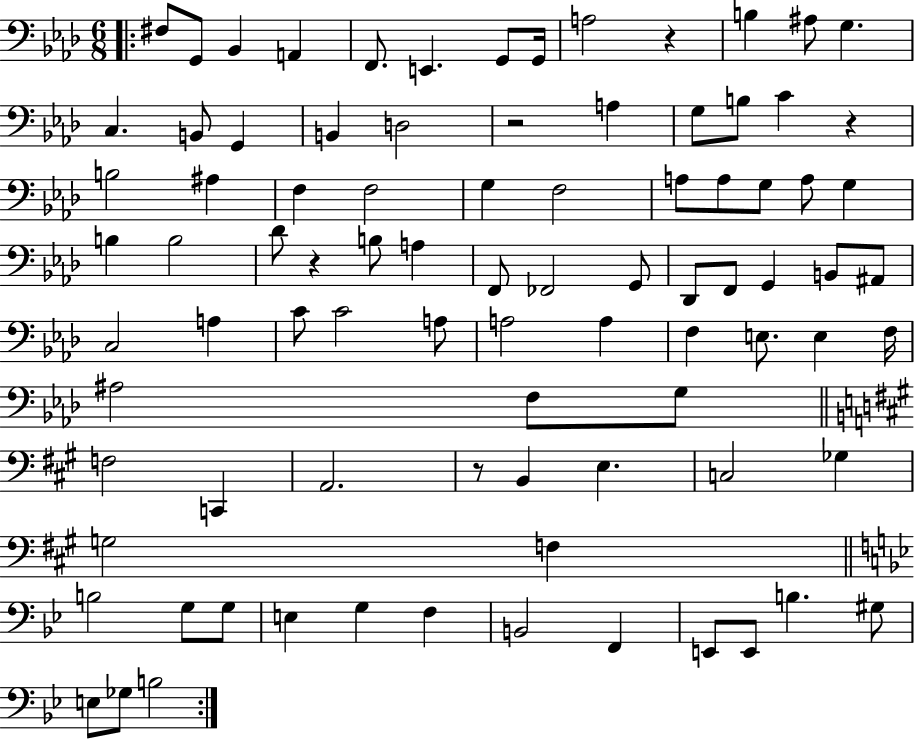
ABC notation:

X:1
T:
M:6/8
L:1/8
K:Ab clef=bass
|: ^F, G,, B,,2 =A,,2 | F,,3/2 =E,,3 G,, G,,/2 | =A,4 z2 | =B,2 ^A, G,3 |
C,3 =B,, G,,2 | =B,,2 =D,4 | z4 =A,2 | G, =B, C2 z2 |
=B,4 ^A,2 | F,2 F,4 | G,2 F,4 | =A, =A, G, =A, G,2 |
=B,2 =B,4 | D z2 =B, =A,2 | F,, _F,,4 G,, | D,, F,, G,,2 =B,, ^A,, |
C,4 =A,2 | C C4 =A, | =A,4 =A,2 | F,2 =E,3/2 =E,2 F,/2 |
^A,4 F, G, ||
K:A clef=bass
=F,4 =C,,2 | A,,6 | z B,,2 E,3 | =C,4 _G,2 |
=G,4 =F,2 ||
K:Gm clef=bass
=B,4 G, G, | =E,2 G,2 F,2 | =B,,4 F,,2 | =E,, =E,, =B,3 ^G, |
=E, _G, =B,4 :|